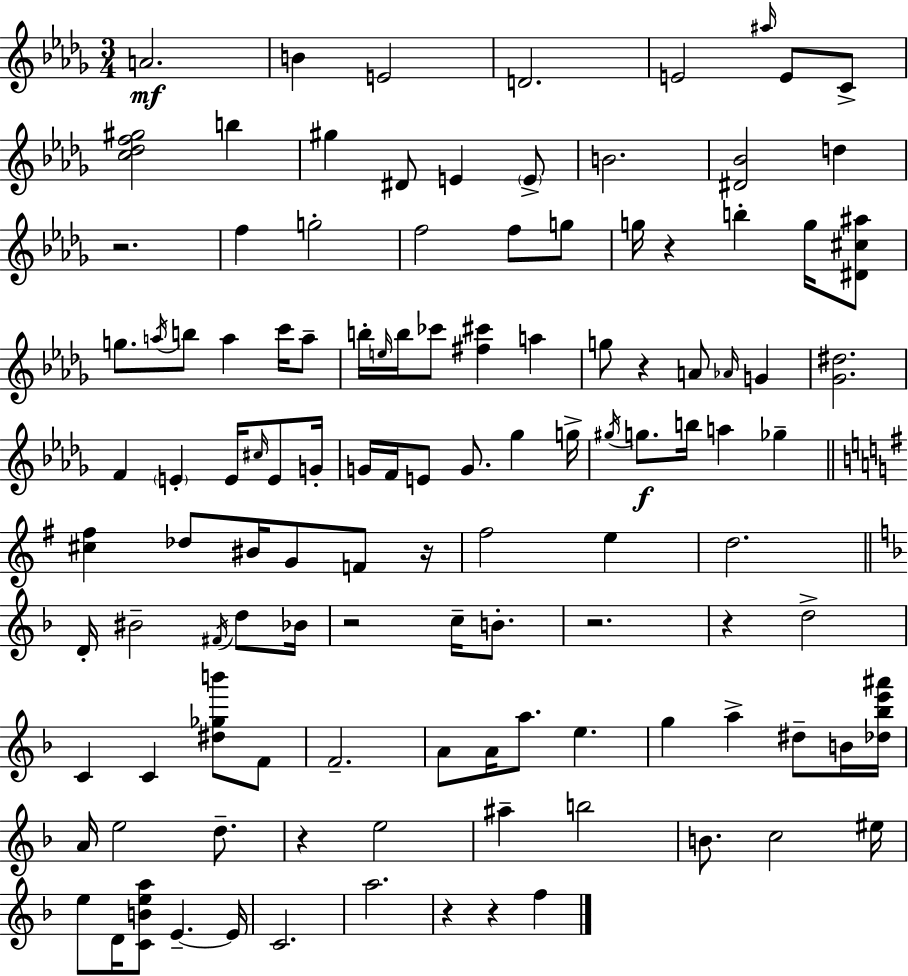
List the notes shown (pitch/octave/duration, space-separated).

A4/h. B4/q E4/h D4/h. E4/h {A#5/s} E4/e C4/e [C5,Db5,F5,G#5]/h B5/q G#5/q D#4/e E4/q E4/e B4/h. [D#4,Bb4]/h D5/q R/h. F5/q G5/h F5/h F5/e G5/e G5/s R/q B5/q G5/s [D#4,C#5,A#5]/e G5/e. {A5/s} B5/e A5/q C6/s A5/e B5/s {E5/s} B5/s Cb6/e [F#5,C#6]/q A5/q G5/e R/q A4/e {Ab4/s} G4/q [Gb4,D#5]/h. F4/q E4/q E4/s {C#5/s} E4/e G4/s G4/s F4/s E4/e G4/e. Gb5/q G5/s {G#5/s} G5/e. B5/s A5/q Gb5/q [C#5,F#5]/q Db5/e B#4/s G4/e F4/e R/s F#5/h E5/q D5/h. D4/s B#4/h {F#4/s} D5/e Bb4/s R/h C5/s B4/e. R/h. R/q D5/h C4/q C4/q [D#5,Gb5,B6]/e F4/e F4/h. A4/e A4/s A5/e. E5/q. G5/q A5/q D#5/e B4/s [Db5,Bb5,E6,A#6]/s A4/s E5/h D5/e. R/q E5/h A#5/q B5/h B4/e. C5/h E#5/s E5/e D4/s [C4,B4,E5,A5]/e E4/q. E4/s C4/h. A5/h. R/q R/q F5/q